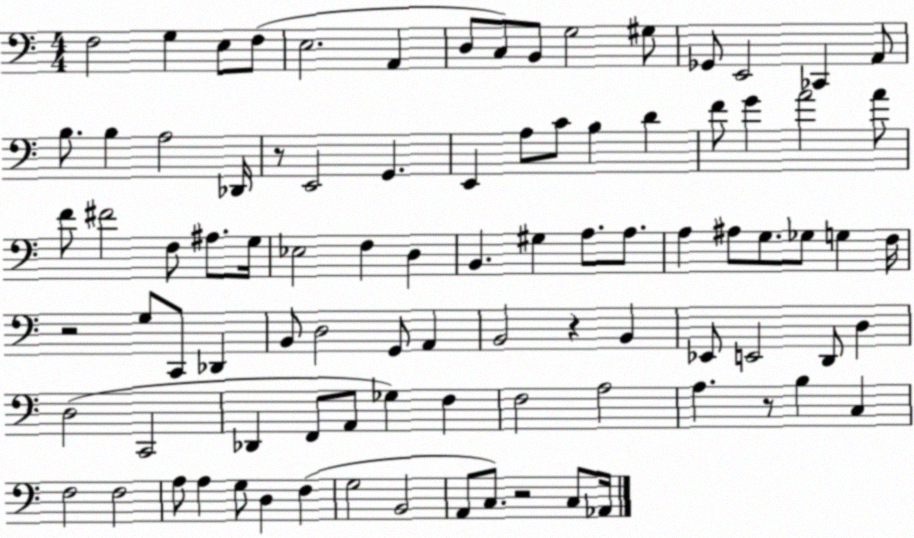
X:1
T:
M:4/4
L:1/8
K:C clef=bass
F,4 G,2 E, (F, | E,6 A,,2 | D, C,) B,, G,4 ^G, | _G,, E,,4 _C,,2 A,, |
B,3/2 B,2 A,4 _D,,/2 | z E,,4 G,,3 | E,,2 A, C B,2 D2 | F G2 A4 A |
F ^F4 =F, ^A,3/2 G,/2 | _E,4 F,2 D,2 | B,,3 ^G,2 A,3/2 A,3/2 | A,2 ^A, G,3/2 _G, =G,2 F,/2 |
z4 G, C,, _D,,2 | B,, D,4 G,, A,,2 | B,,4 z2 B,,2 | _E,, =E,,4 D,, D,2 |
(D,4 C,,4 | _D,,2 F,, A,, _G,2) F,2 | F,4 A,4 | A,3 z B,2 C,2 |
F,4 F,4 | A, A,2 G, D,2 (F,2 | G,4 B,,4 | A,, C,3/2) z4 C, _A,,/2 |]